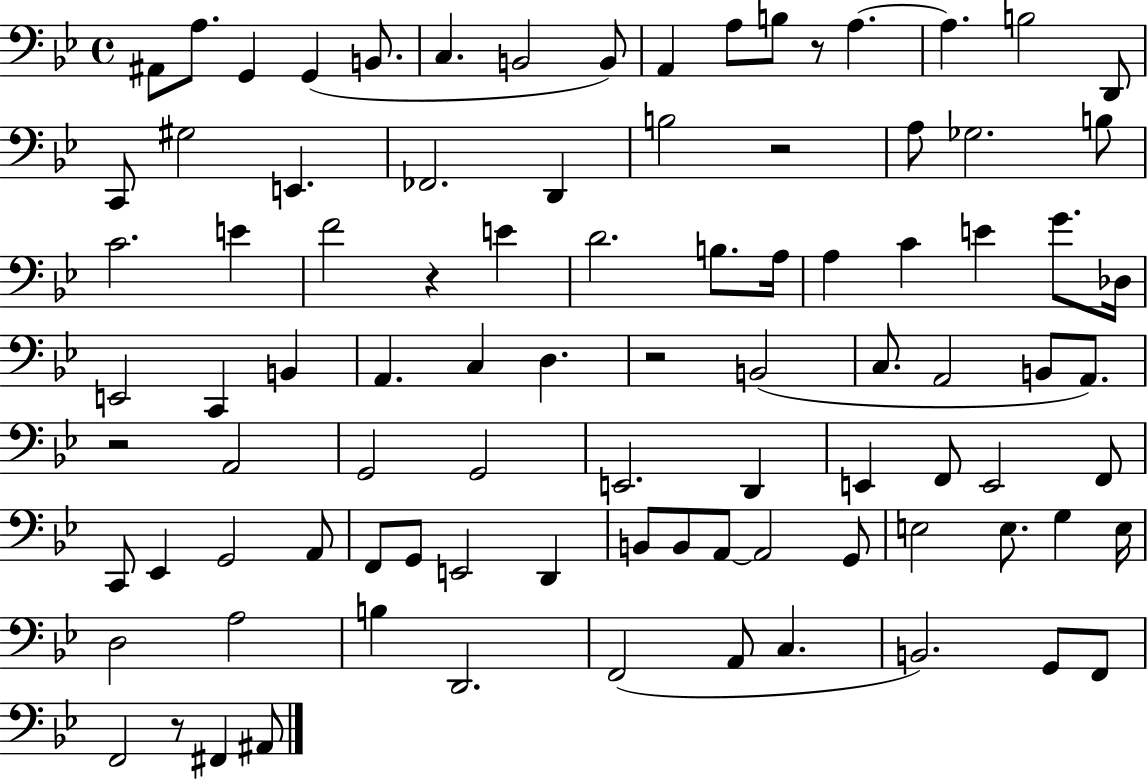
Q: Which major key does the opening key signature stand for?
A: Bb major